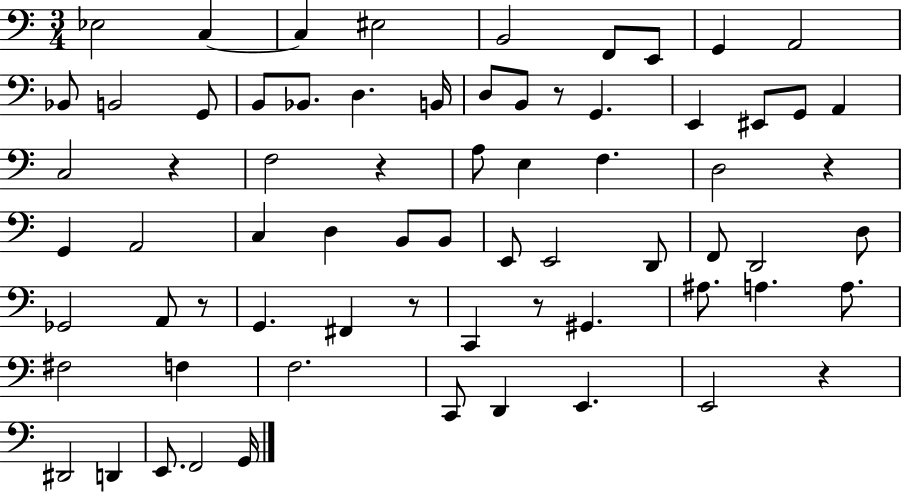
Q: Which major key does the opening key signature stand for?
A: C major